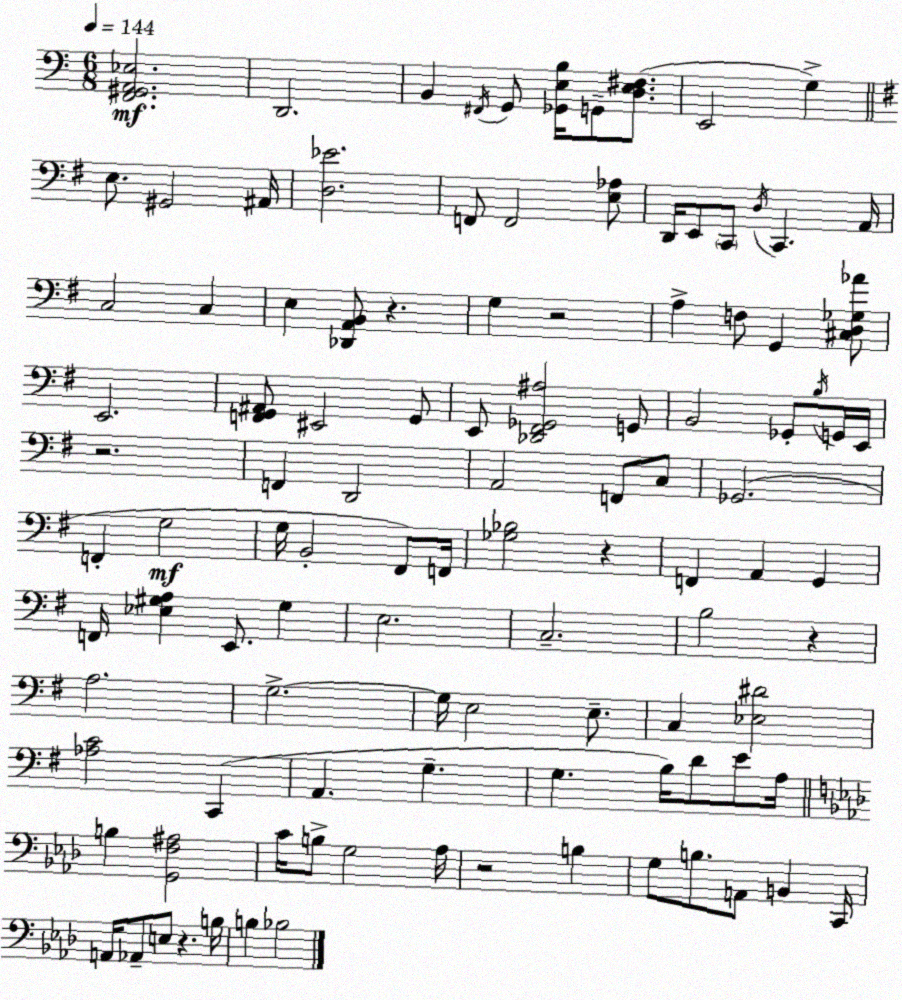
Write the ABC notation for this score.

X:1
T:
M:6/8
L:1/8
Q:1/4=144
K:Am clef=bass
!mf![F,,^G,,A,,_E,]6 | D,,6 | B,,2 {/^F,,/2} G,, [_G,,E,B,]/2 !tenuto!=G,, ([D,E,^F,]3/2 | E,,4 !accent!G,2) ||
K:G clef=bass
E,3/2 ^G,,4 ^A,,/2 | [D,_E]6 | =F,, =F,,4 [E,_A,] | D,,/2 E,, C,, {/D,/2} C,,3 A,,/2 |
C,4 C,2 | E,2 [_D,,A,,B,,] z3 | G,2 z4 | !accent!A,2 =F, G,,2 [^C,D,_G,_A] |
E,,6 | [=F,,G,,^A,,] ^E,,4 G,, | E,, [_D,,F,,_G,,^A,]4 =G,, | B,,4 ._G,, {/B,/2} =G,,/2 E,,/2 |
z6 | =F,,2 D,,4 | A,,4 =F,, C, | (_G,,6 |
.=F,,2 !mf!G,4 | G,/2 .B,,4 F,,) =F,,/2 | [_G,_B,]4 z2 | =F,,2 A,,2 G,,2 |
=F,,/2 [_E,^G,A,]2 =E,,3/2 ^G,2 | E,6 | !tenuto!C,6 | B,4 z2 |
A,6 | !accent!G,6- | G,/2 E,4 !tenuto!E,3/2 | C,2 [_E,^D]4 |
[_A,C]4 (C,,2 | A,,3 !tenuto!G,3 | G,3 B,/2) D E A,/2 ||
K:Fm clef=bass
=B,2 [G,,F,^A,]4 | C/2 !accent!=B, G,4 A,/2 | z4 =B,2 | G, =B,3/2 =A,, =B,,2 C,,/2 |
=A,,/2 !tenuto!_A,, =E, z3 =B,/2 | =B,2 _B,4 |]